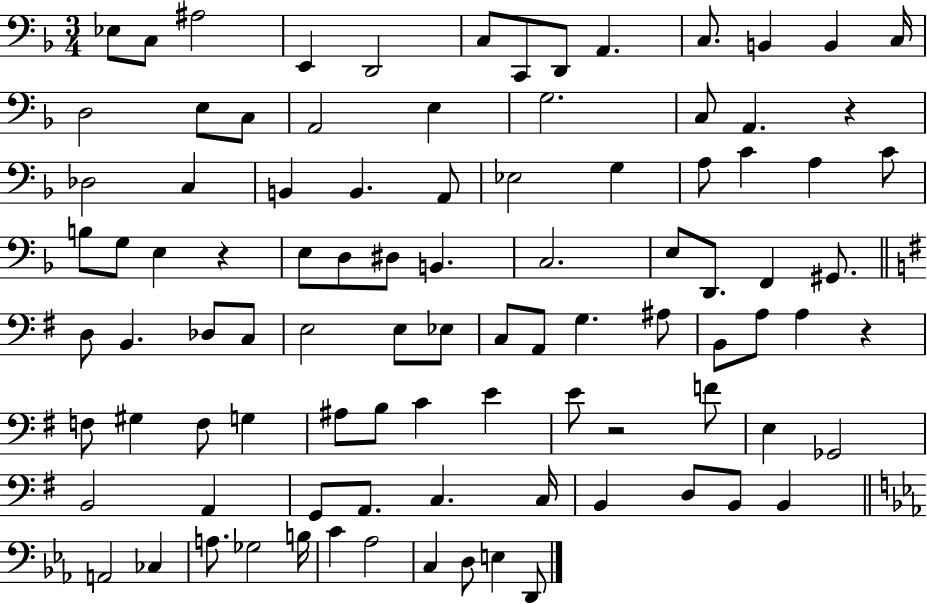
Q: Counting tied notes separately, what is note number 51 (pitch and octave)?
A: Eb3